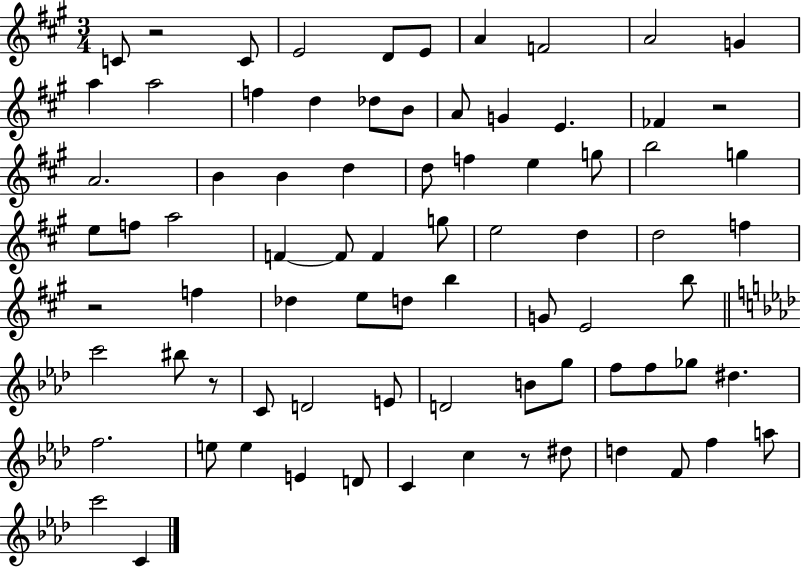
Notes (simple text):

C4/e R/h C4/e E4/h D4/e E4/e A4/q F4/h A4/h G4/q A5/q A5/h F5/q D5/q Db5/e B4/e A4/e G4/q E4/q. Fb4/q R/h A4/h. B4/q B4/q D5/q D5/e F5/q E5/q G5/e B5/h G5/q E5/e F5/e A5/h F4/q F4/e F4/q G5/e E5/h D5/q D5/h F5/q R/h F5/q Db5/q E5/e D5/e B5/q G4/e E4/h B5/e C6/h B#5/e R/e C4/e D4/h E4/e D4/h B4/e G5/e F5/e F5/e Gb5/e D#5/q. F5/h. E5/e E5/q E4/q D4/e C4/q C5/q R/e D#5/e D5/q F4/e F5/q A5/e C6/h C4/q